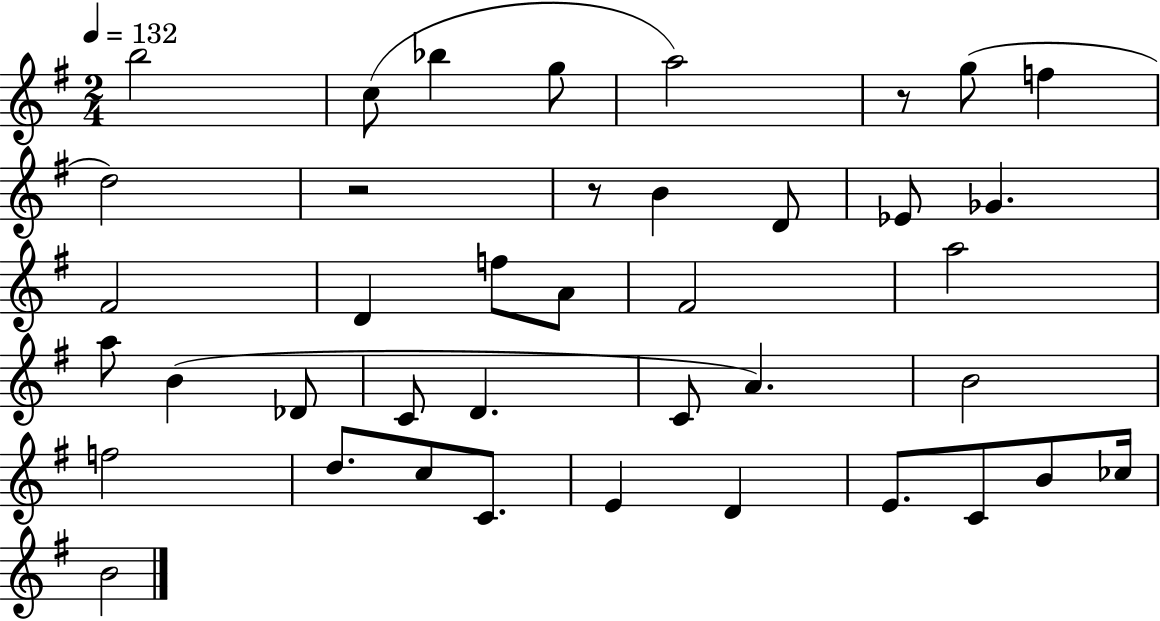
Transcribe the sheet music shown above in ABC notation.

X:1
T:
M:2/4
L:1/8
Q:1/4=132
K:G
b4 | (c _b2 g | a4) | z (g =f2 |
d4) | z4 | z B2 D | _E _G3 |
F4 | D2 =f A | F4 | a4 |
a (B2 _D | C D3 | C A3) | B4 |
=f4 | d3/2 c C3/2 | E2 D2 | E3/2 C B _c/2 |
B4 |]